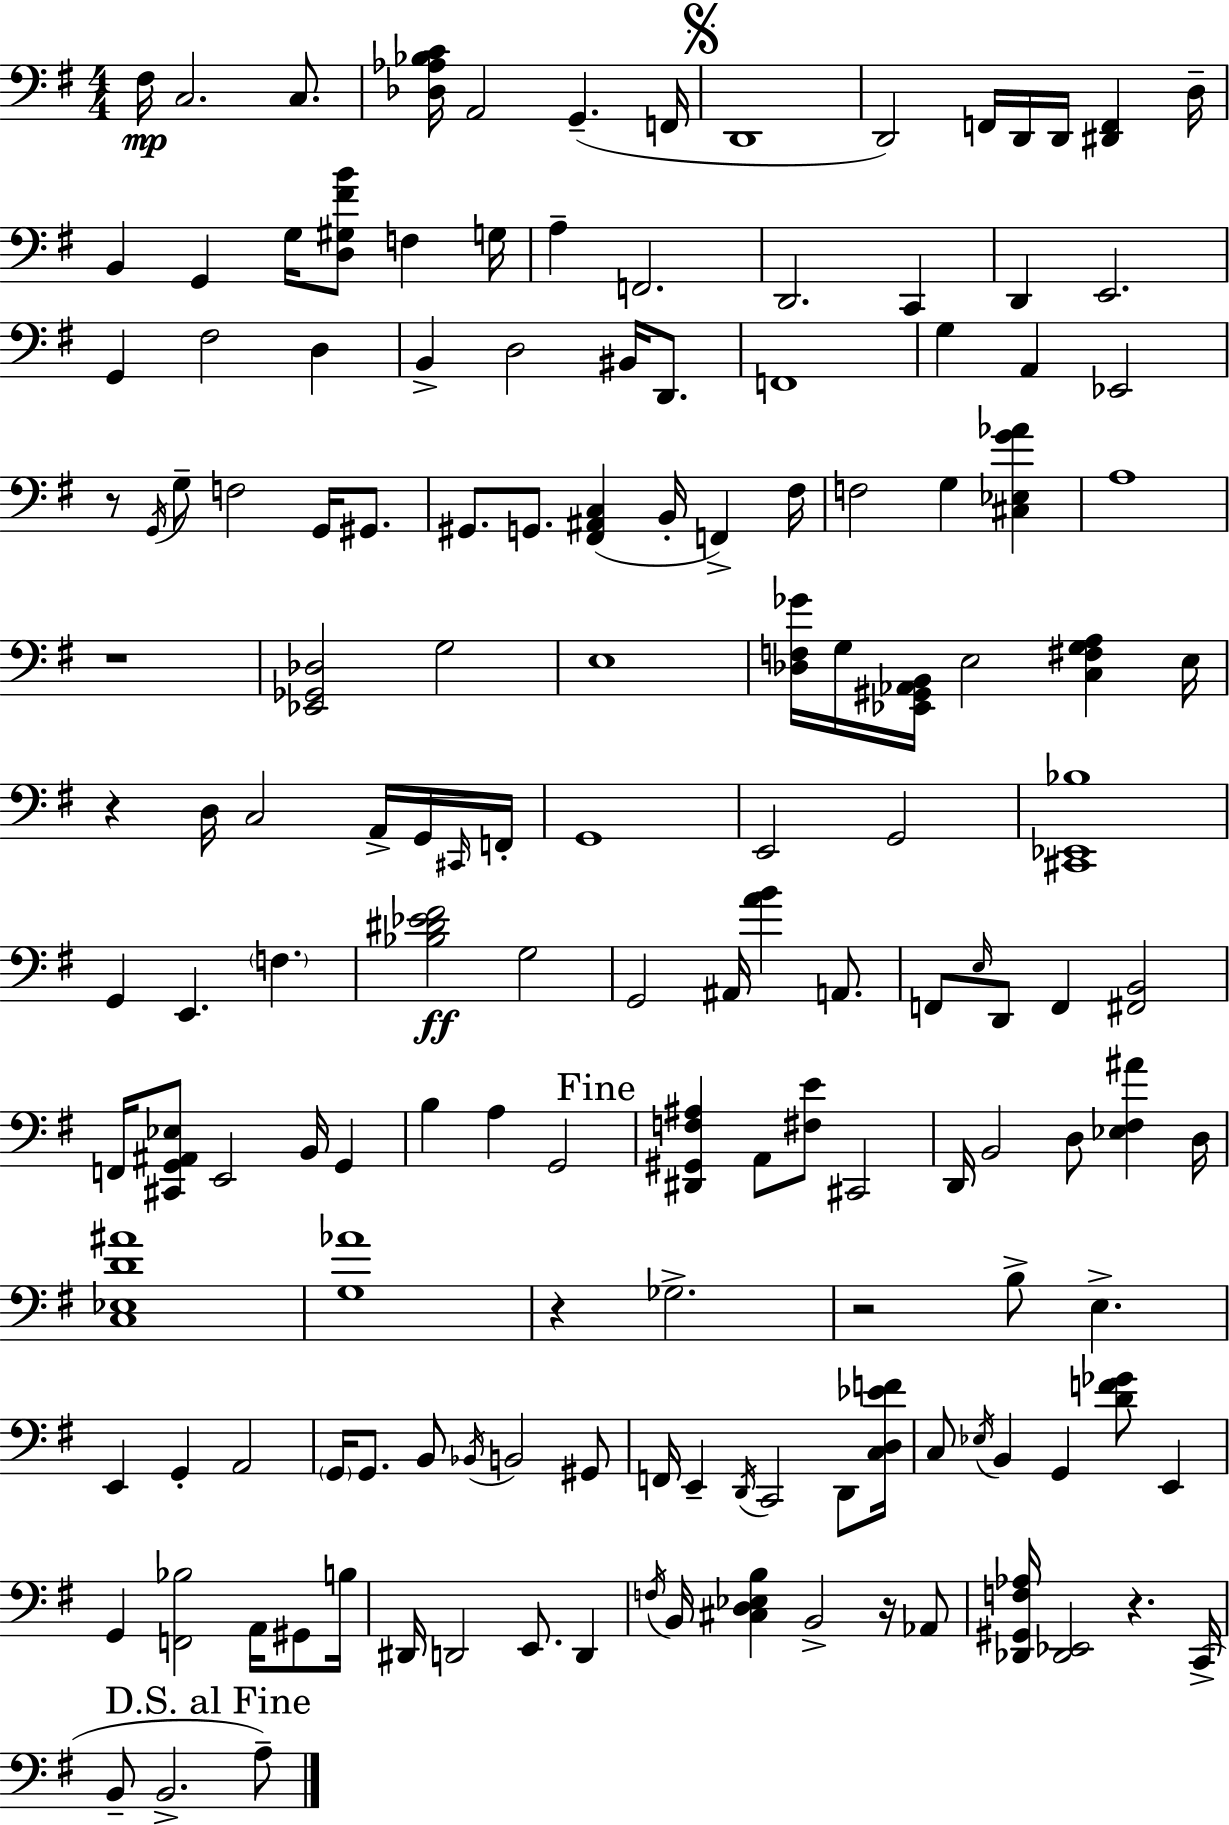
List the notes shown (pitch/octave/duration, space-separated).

F#3/s C3/h. C3/e. [Db3,Ab3,Bb3,C4]/s A2/h G2/q. F2/s D2/w D2/h F2/s D2/s D2/s [D#2,F2]/q D3/s B2/q G2/q G3/s [D3,G#3,F#4,B4]/e F3/q G3/s A3/q F2/h. D2/h. C2/q D2/q E2/h. G2/q F#3/h D3/q B2/q D3/h B#2/s D2/e. F2/w G3/q A2/q Eb2/h R/e {G2/s} G3/e F3/h G2/s G#2/e. G#2/e. G2/e. [F#2,A#2,C3]/q B2/s F2/q F#3/s F3/h G3/q [C#3,Eb3,G4,Ab4]/q A3/w R/w [Eb2,Gb2,Db3]/h G3/h E3/w [Db3,F3,Gb4]/s G3/s [Eb2,G#2,Ab2,B2]/s E3/h [C3,F#3,G3,A3]/q E3/s R/q D3/s C3/h A2/s G2/s {C#2/s} F2/s G2/w E2/h G2/h [C#2,Eb2,Bb3]/w G2/q E2/q. F3/q. [Bb3,D#4,Eb4,F#4]/h G3/h G2/h A#2/s [A4,B4]/q A2/e. F2/e {E3/s} D2/e F2/q [F#2,B2]/h F2/s [C#2,G2,A#2,Eb3]/e E2/h B2/s G2/q B3/q A3/q G2/h [D#2,G#2,F3,A#3]/q A2/e [F#3,E4]/e C#2/h D2/s B2/h D3/e [Eb3,F#3,A#4]/q D3/s [C3,Eb3,D4,A#4]/w [G3,Ab4]/w R/q Gb3/h. R/h B3/e E3/q. E2/q G2/q A2/h G2/s G2/e. B2/e {Bb2/s} B2/h G#2/e F2/s E2/q {D2/s} C2/h D2/e [C3,D3,Eb4,F4]/s C3/e {Eb3/s} B2/q G2/q [D4,F4,Gb4]/e E2/q G2/q [F2,Bb3]/h A2/s G#2/e B3/s D#2/s D2/h E2/e. D2/q {F3/s} B2/s [C#3,D3,Eb3,B3]/q B2/h R/s Ab2/e [Db2,G#2,F3,Ab3]/s [Db2,Eb2]/h R/q. C2/s B2/e B2/h. A3/e